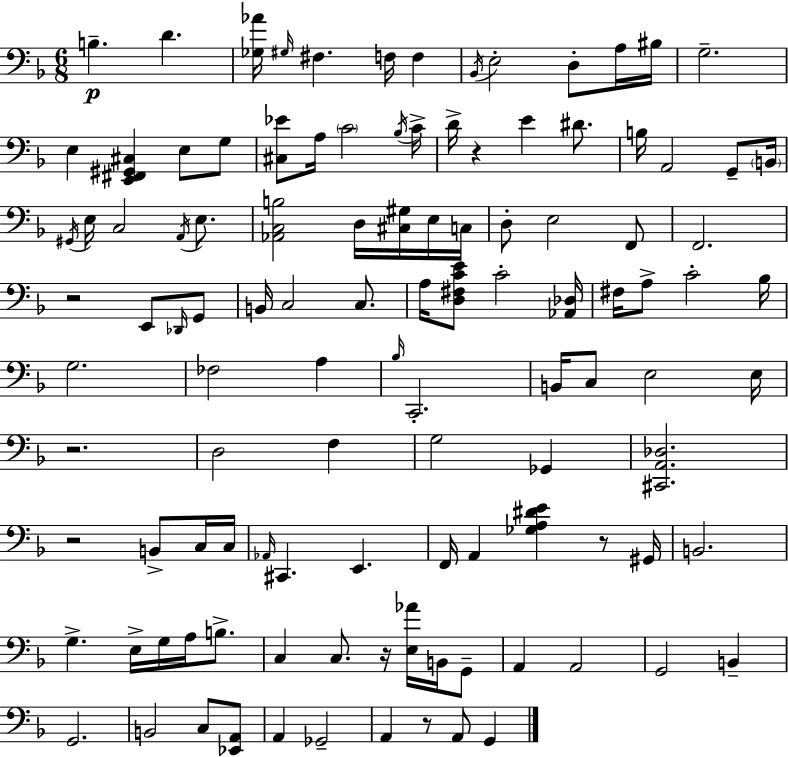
B3/q. D4/q. [Gb3,Ab4]/s {G#3/s} F#3/q. F3/s F3/q {Bb2/s} E3/h D3/e A3/s B#3/s G3/h. E3/q [E2,F#2,G#2,C#3]/q E3/e G3/e [C#3,Eb4]/e A3/s C4/h {Bb3/s} C4/s D4/s R/q E4/q D#4/e. B3/s A2/h G2/e B2/s {G#2/s} E3/s C3/h {A2/s} E3/e. [Ab2,C3,B3]/h D3/s [C#3,G#3]/s E3/s C3/s D3/e E3/h F2/e F2/h. R/h E2/e {Db2/s} G2/e B2/s C3/h C3/e. A3/s [D3,F#3,C4,E4]/e C4/h [Ab2,Db3]/s F#3/s A3/e C4/h Bb3/s G3/h. Fb3/h A3/q {Bb3/s} C2/h. B2/s C3/e E3/h E3/s R/h. D3/h F3/q G3/h Gb2/q [C#2,A2,Db3]/h. R/h B2/e C3/s C3/s {Ab2/s} C#2/q. E2/q. F2/s A2/q [Gb3,A3,D#4,E4]/q R/e G#2/s B2/h. G3/q. E3/s G3/s A3/s B3/e. C3/q C3/e. R/s [E3,Ab4]/s B2/s G2/e A2/q A2/h G2/h B2/q G2/h. B2/h C3/e [Eb2,A2]/e A2/q Gb2/h A2/q R/e A2/e G2/q